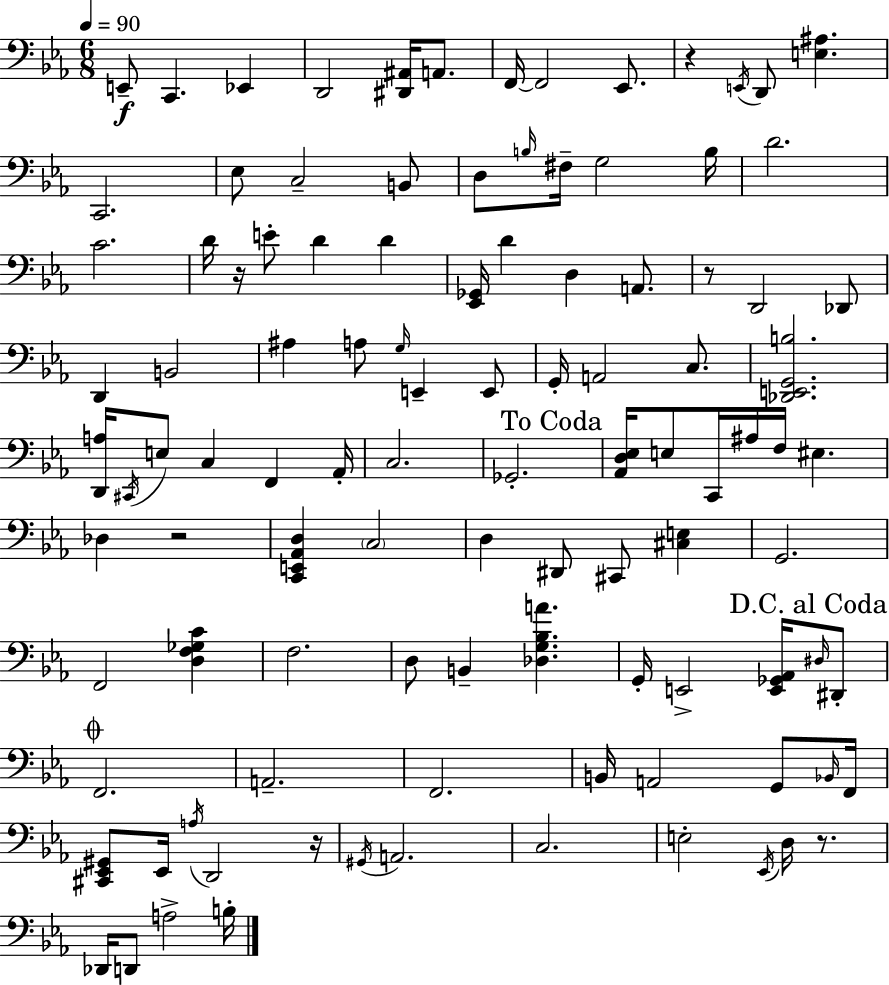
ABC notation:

X:1
T:
M:6/8
L:1/8
Q:1/4=90
K:Eb clef=bass
!f!!tenuto!=E,, C,,3 _E,,2 | D,,4 [^D,,^A,,]/2 =A,,3/2 | F,,/2- F,,4 E,,3/2 | z2 {/=E,,/2} D,, [=E,^A,]3 |
C,,6 | E, !tenuto!C,4 =B,, | D, {=B,/2} !tenuto!^F,/2 G,4 =B,/2 | D6 |
C6 | D/2 z/2 .=E D2 D2 | [E,,_G,,]/2 D2 D,2 =A,,3/2 | z D,,4 _D,, |
D,,2 =B,,4 | ^A,2 =A, {G,/2} !tenuto!=E,,2 =E,, | .G,,/2 =A,,4 C,3/2 | [_D,,=E,,G,,=B,]6 |
[D,,=A,]/2 {/^C,,/2} =E, =C,2 F,,2 ._A,,/2 | C,6 | ._G,,6 "^To Coda"| [A,,D,E,]/2 =E, C,,/2 ^A,/2 F,/2 ^E,3 |
_D,2 z4 | [C,,=E,,A,,D,]2 C,4 | D,2 ^D,, ^C,, [^C,=E,]2 | G,,6 |
F,,4 [D,F,_G,C]2 | F,6 | D, !tenuto!=B,,2 [_D,G,_B,=A]3 | .G,,/2 !accent!=E,,4 [=E,,_G,,A,,]/2 {^D,/2} .^D,, "^D.C. al Coda"|
!coda!F,,6 | !tenuto!=A,,6 | F,,6 | =B,,/2 =A,,4 G,, {_B,,/2} F,,/2 |
[^C,,E,,^G,,] E,,/2 {/=A,/2} D,,4 z/2 | {/^G,,/2} =A,,6 | C,6 | .=E,4 {/_E,,/2} D,/2 z3/2 |
_D,,/2 =D,, !accent!=A,4 .=B,/2 |]